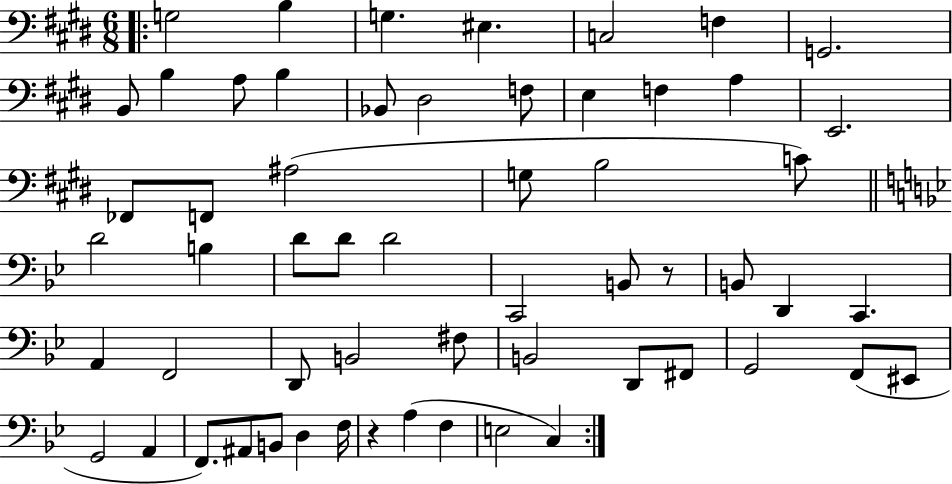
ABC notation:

X:1
T:
M:6/8
L:1/8
K:E clef=bass
|: =G,4 B,2 | =G,3 ^E,3 | =C,4 =F,2 | =G,,6 |
B,, B,2 A, B,2 | _B,, D,4 =F, | E,2 =F,2 A,2 | E,,6 |
_F,, =F,, (^A,4 | =G, B,4 =C) ||
K:Bb clef=bass
D4 =B,2 | D D D4 | C,,4 =B,, z | =B,, D,,2 C,,3 |
A,,2 F,,4 | D,, =B,,4 ^F, | =B,,4 D,, ^F,, | G,,4 (F,, ^E,, |
G,,4 A,,2 | F,,3/2) ^A,, =B,, D,2 F,/2 | z2 (A,2 F,2 | =E,4 C,2) :|